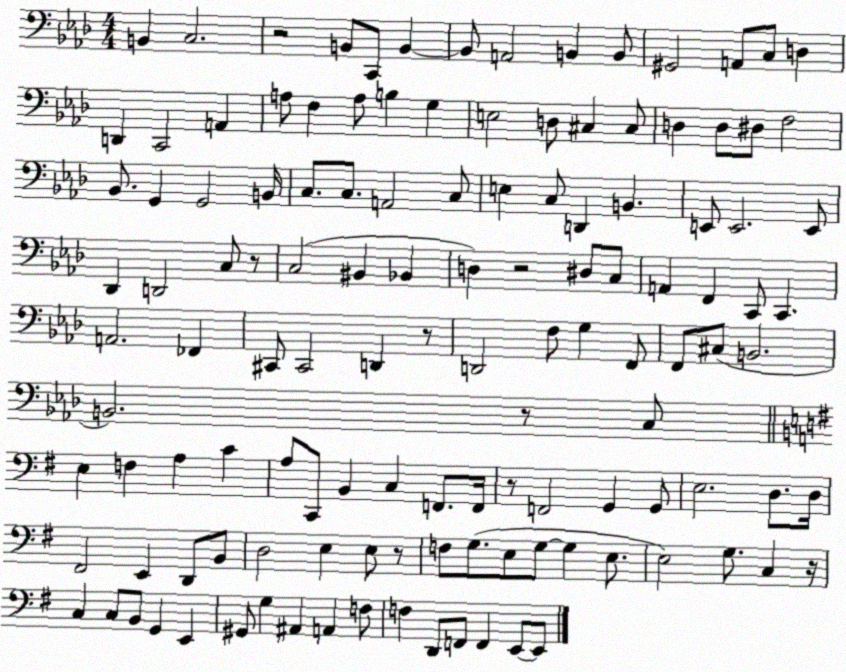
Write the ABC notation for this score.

X:1
T:
M:4/4
L:1/8
K:Ab clef=bass
=B,,2 C,6 | z4 =B,, C,, =B,,2- | =B,, =A,,4 =B,,2 =B,, | ^G,,4 =A,, C, =D,2 |
=D,,2 C,,4 =A,,2 | =A, F,2 =A, =B,2 G,2 | =E,4 =D, ^C,2 ^C, | =D,2 =D, ^D, F,4 |
B,,3/2 G,,2 G,,4 =B,,/2 | C,3/2 C,3/2 =A,,4 C, | =E,2 C, =D,,2 =B,,3 | =E,, =E,,6 =E,, |
D,,2 =D,,4 C, z | (C,4 ^B,,2 _B,,2 | =D,2) z4 ^D, C, | =A,,2 F,,2 C,, C,,3 |
=A,,6 _F,,2 | ^C,, ^C,,4 =D,,2 z | =D,,4 F, G,2 F,, | F,, (^C, =B,,6 |
=B,,6) z C, ||
K:G clef=bass
E,2 =F,2 A,2 C2 | A, C,, B,,2 C,2 =F,,3/2 =F,,/2 | z =F,,4 G,,2 G,, | E,6 D,3/2 D,/2 |
F,,4 E,,2 D,, B,, | D,4 E,2 E, z | =F, (G,3/2 E, G,- G,2 E,3/2 | E,4) G,3/2 C,2 z/2 |
C,2 C, B,, G,,2 E,,2 | ^G,, =G,2 ^A,,2 =A,,2 =F, | =F,2 D,, =F,, =F,,2 E,,- E,, |]